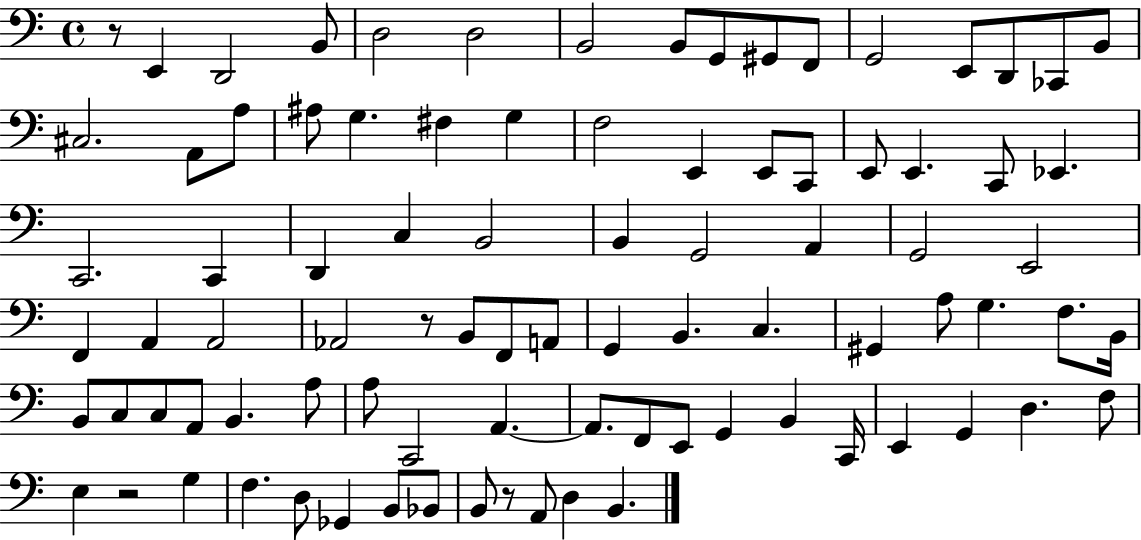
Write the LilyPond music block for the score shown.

{
  \clef bass
  \time 4/4
  \defaultTimeSignature
  \key c \major
  r8 e,4 d,2 b,8 | d2 d2 | b,2 b,8 g,8 gis,8 f,8 | g,2 e,8 d,8 ces,8 b,8 | \break cis2. a,8 a8 | ais8 g4. fis4 g4 | f2 e,4 e,8 c,8 | e,8 e,4. c,8 ees,4. | \break c,2. c,4 | d,4 c4 b,2 | b,4 g,2 a,4 | g,2 e,2 | \break f,4 a,4 a,2 | aes,2 r8 b,8 f,8 a,8 | g,4 b,4. c4. | gis,4 a8 g4. f8. b,16 | \break b,8 c8 c8 a,8 b,4. a8 | a8 c,2 a,4.~ | a,8. f,8 e,8 g,4 b,4 c,16 | e,4 g,4 d4. f8 | \break e4 r2 g4 | f4. d8 ges,4 b,8 bes,8 | b,8 r8 a,8 d4 b,4. | \bar "|."
}